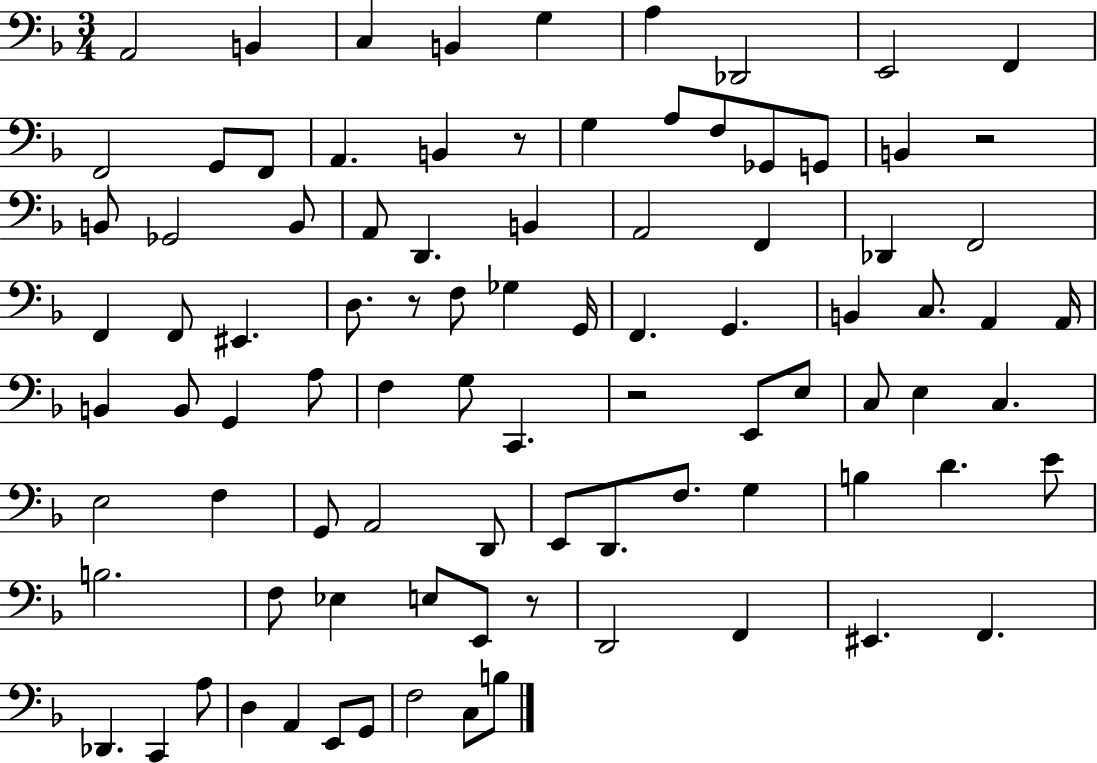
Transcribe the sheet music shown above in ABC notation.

X:1
T:
M:3/4
L:1/8
K:F clef=bass
A,,4 =B,,2 | C,2 =B,,2 G,2 | A,2 _D,,4 | E,,4 F,,2 |
F,,4 G,, F,, | A,,3 =B,,2 z | G,2 A, F, _G,, =G,, | =B,,2 z4 |
=B,, _G,,4 =B,, | A,, D,,3 =B,,2 | A,,4 F,,2 | _D,,2 F,,4 |
F,,2 F,, ^E,,3 | D,3/2 z F, _G,2 =G,,/2 | F,,3 G,,3 | =B,,2 C,3/2 A,,2 A,,/2 |
=B,,2 =B,, G,,2 A, | F,2 G, C,,3 | z4 E,, E, | C, E,2 C,3 |
E,4 F,2 | G,, A,,4 D,, | E,, D,,3/2 F,3/2 G,2 | =B,2 D3 E |
=B,6 | F, _E,2 =E, =E,, z | D,,4 F,,2 | ^E,,3 F,,3 |
_D,,3 C,,2 A, | D,2 A,,2 E,, G,, | F,4 C, =B, |]